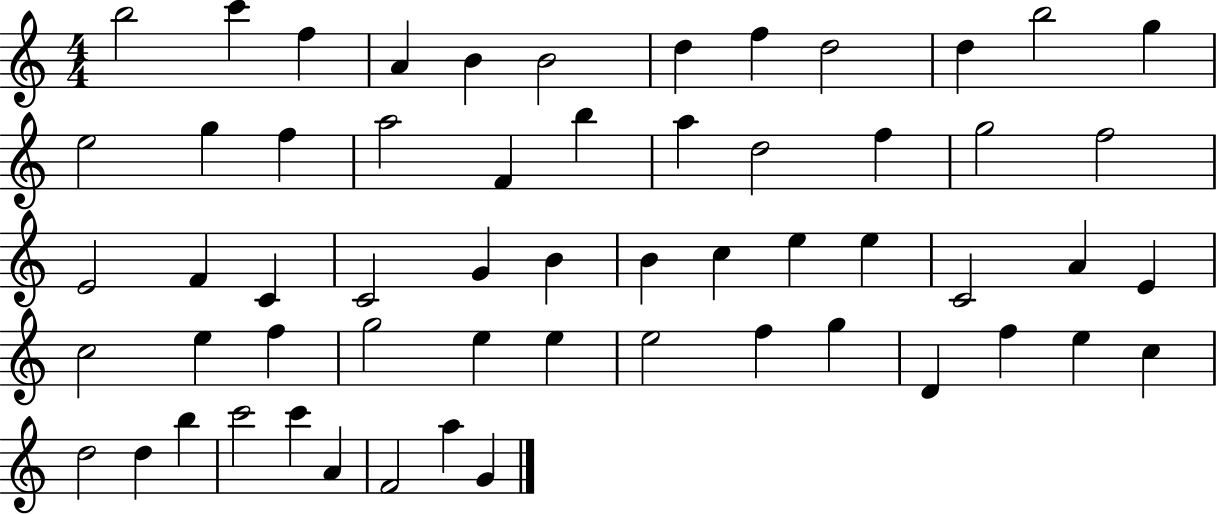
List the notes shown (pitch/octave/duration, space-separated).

B5/h C6/q F5/q A4/q B4/q B4/h D5/q F5/q D5/h D5/q B5/h G5/q E5/h G5/q F5/q A5/h F4/q B5/q A5/q D5/h F5/q G5/h F5/h E4/h F4/q C4/q C4/h G4/q B4/q B4/q C5/q E5/q E5/q C4/h A4/q E4/q C5/h E5/q F5/q G5/h E5/q E5/q E5/h F5/q G5/q D4/q F5/q E5/q C5/q D5/h D5/q B5/q C6/h C6/q A4/q F4/h A5/q G4/q